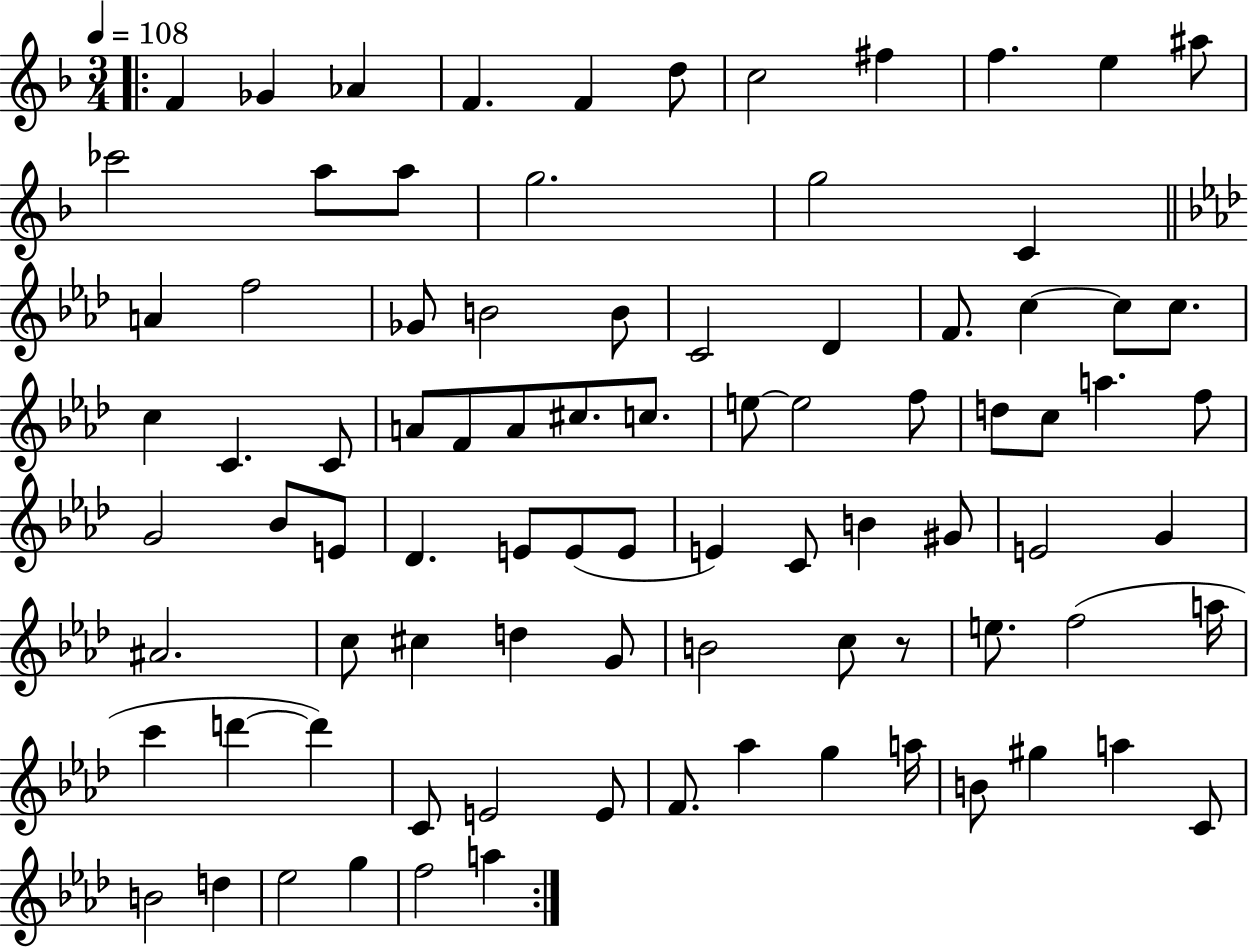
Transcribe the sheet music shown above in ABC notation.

X:1
T:
M:3/4
L:1/8
Q:1/4=108
K:F
|: F2 _G2 _A2 | F3 F2 d | c4 ^f2 | f3 e2 ^a |
_c'4 a a | g6 | g4 C2 ||
K:Ab
=A2 f4 | _G =B4 =B | C4 D2 | F3/2 c2- c c3/2 |
c2 C3 C | =A F =A ^c3/2 =c3/2 | =e- =e4 f | =d c =a3 f |
G4 B =E | D3 =E (=E =E | =E2) C =B2 ^G | =E4 G2 |
^A6 | c ^c2 =d2 G | =B4 c z | =e3/2 (f4 =a/2 |
c'2 =d'2- =d'2) | C =E4 =E | F3/2 a2 g2 =a/2 | =B ^g2 =a2 C |
=B4 =d2 | e4 g2 | f4 =a2 :|